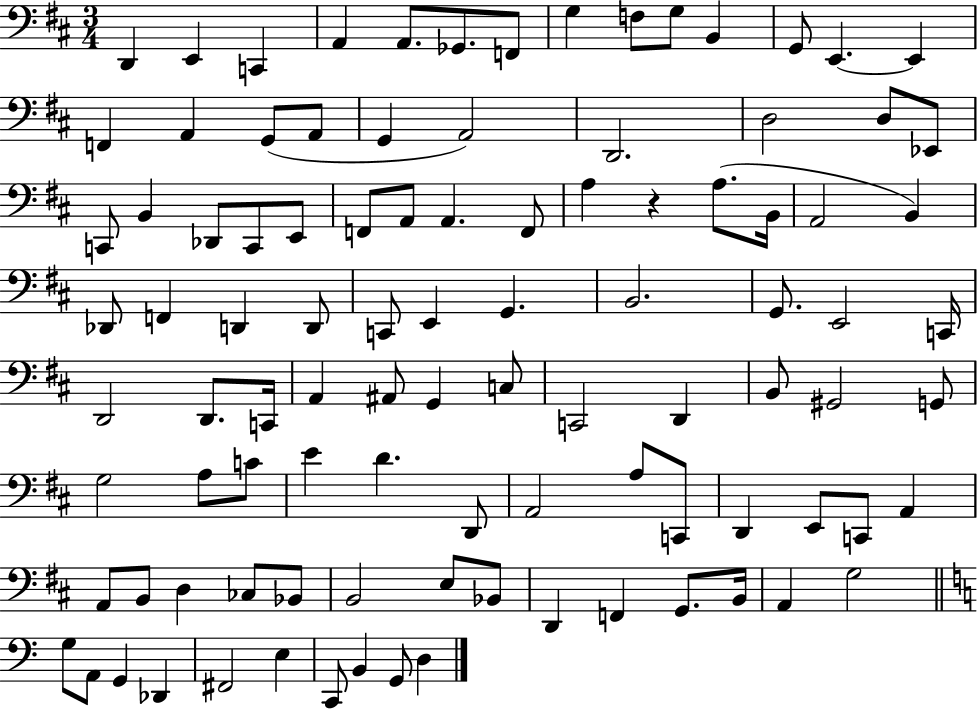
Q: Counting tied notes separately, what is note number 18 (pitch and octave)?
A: A2